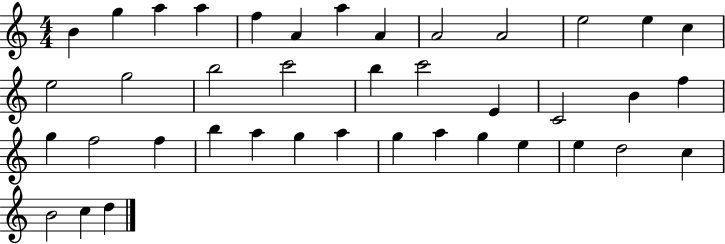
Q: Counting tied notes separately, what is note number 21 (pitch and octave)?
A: C4